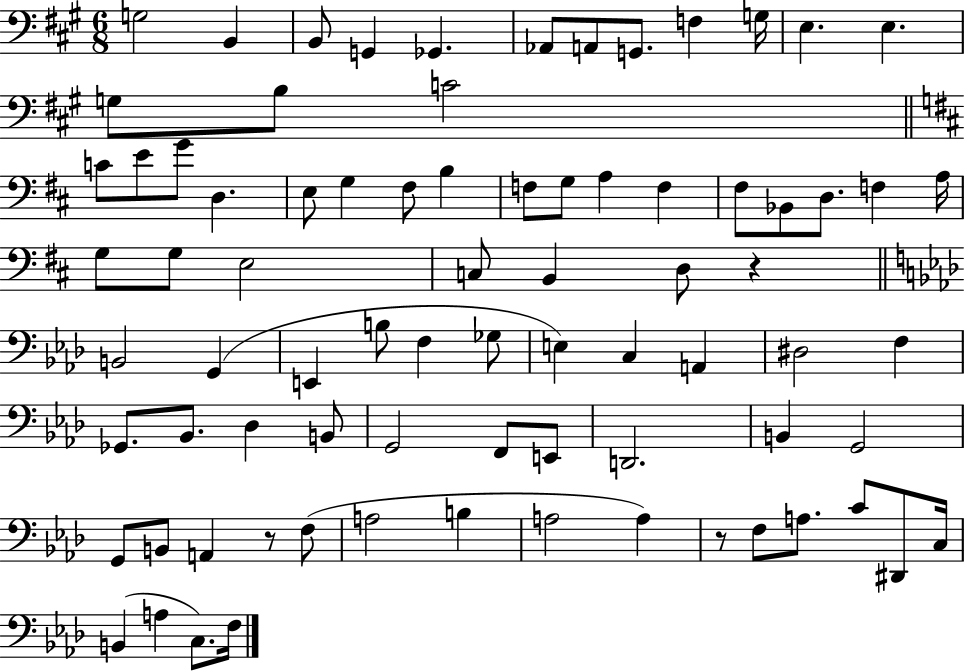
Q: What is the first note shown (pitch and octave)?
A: G3